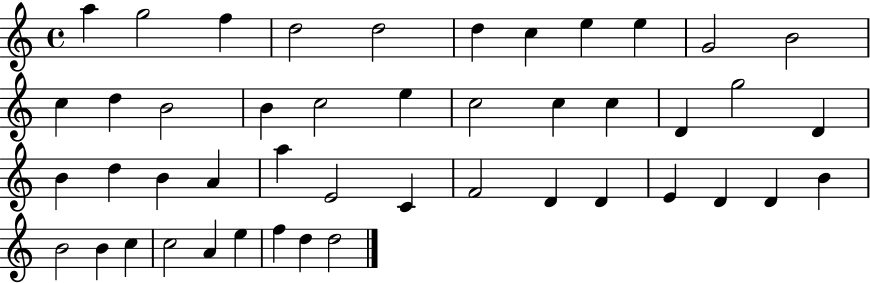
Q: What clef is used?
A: treble